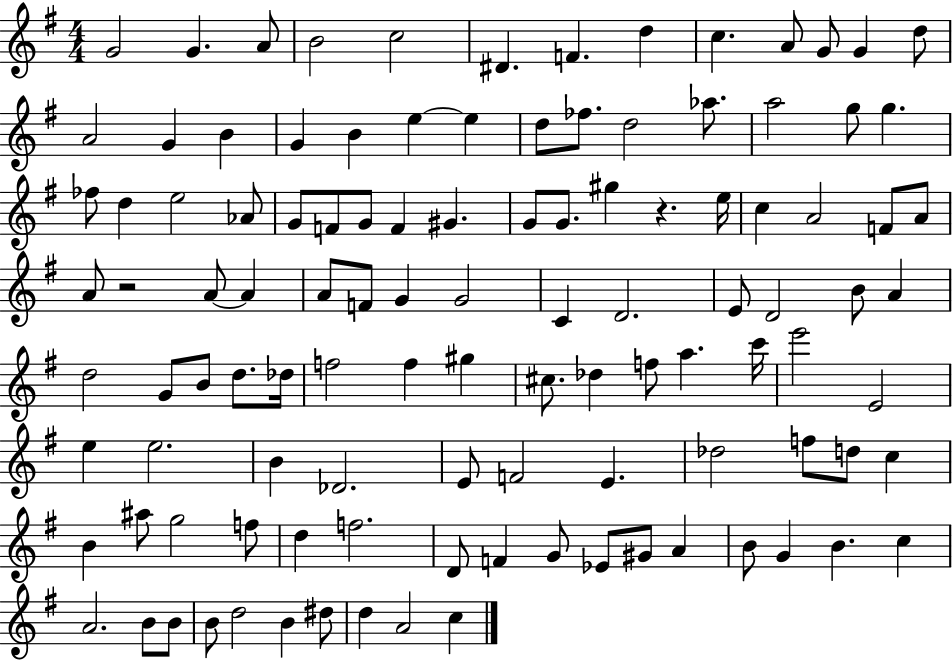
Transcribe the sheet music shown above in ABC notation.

X:1
T:
M:4/4
L:1/8
K:G
G4 G3 A | B4 c4 | ^D3 =F3 =d2 | c3 A G G2 d |
A4 G2 B2 | G2 B2 e2- e2 | d _f3/2 d4 _a3/2 | a4 g g3 |
_f d2 e4 _A | G =F G =F2 ^G3 | G G3/2 ^g2 z3 e/2 | c2 A4 =F A |
A z4 A- A2 | A =F G2 G4 | C2 D6 | E D4 B A2 |
d4 G B d3/2 _d/2 | =f4 =f2 ^g2 | ^c3/2 _d2 =f a3 =c'/2 | e'4 E4 |
e2 e6 | B2 _D6 | E =F4 E3 | _d4 =f =d c2 |
B2 ^a g4 =f | d2 =f6 | D =F2 G _E ^G A2 | B G2 B3 c2 |
A6 B B | B d4 B2 ^d | d2 A4 c2 |]